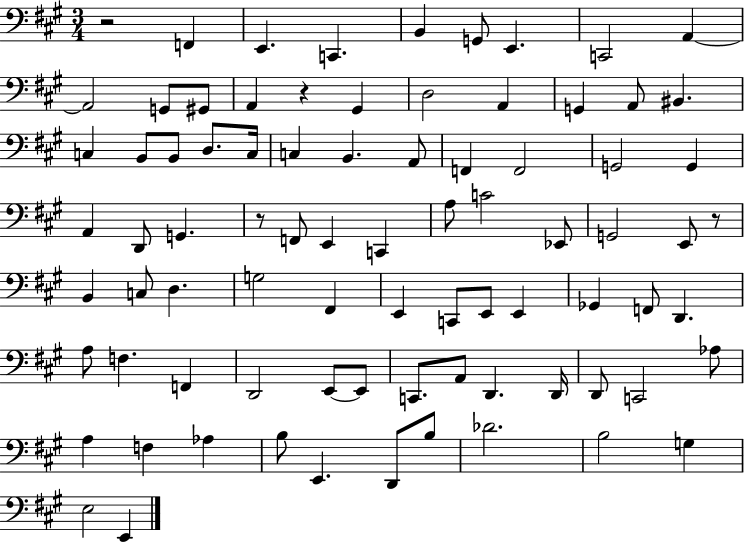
R/h F2/q E2/q. C2/q. B2/q G2/e E2/q. C2/h A2/q A2/h G2/e G#2/e A2/q R/q G#2/q D3/h A2/q G2/q A2/e B#2/q. C3/q B2/e B2/e D3/e. C3/s C3/q B2/q. A2/e F2/q F2/h G2/h G2/q A2/q D2/e G2/q. R/e F2/e E2/q C2/q A3/e C4/h Eb2/e G2/h E2/e R/e B2/q C3/e D3/q. G3/h F#2/q E2/q C2/e E2/e E2/q Gb2/q F2/e D2/q. A3/e F3/q. F2/q D2/h E2/e E2/e C2/e. A2/e D2/q. D2/s D2/e C2/h Ab3/e A3/q F3/q Ab3/q B3/e E2/q. D2/e B3/e Db4/h. B3/h G3/q E3/h E2/q